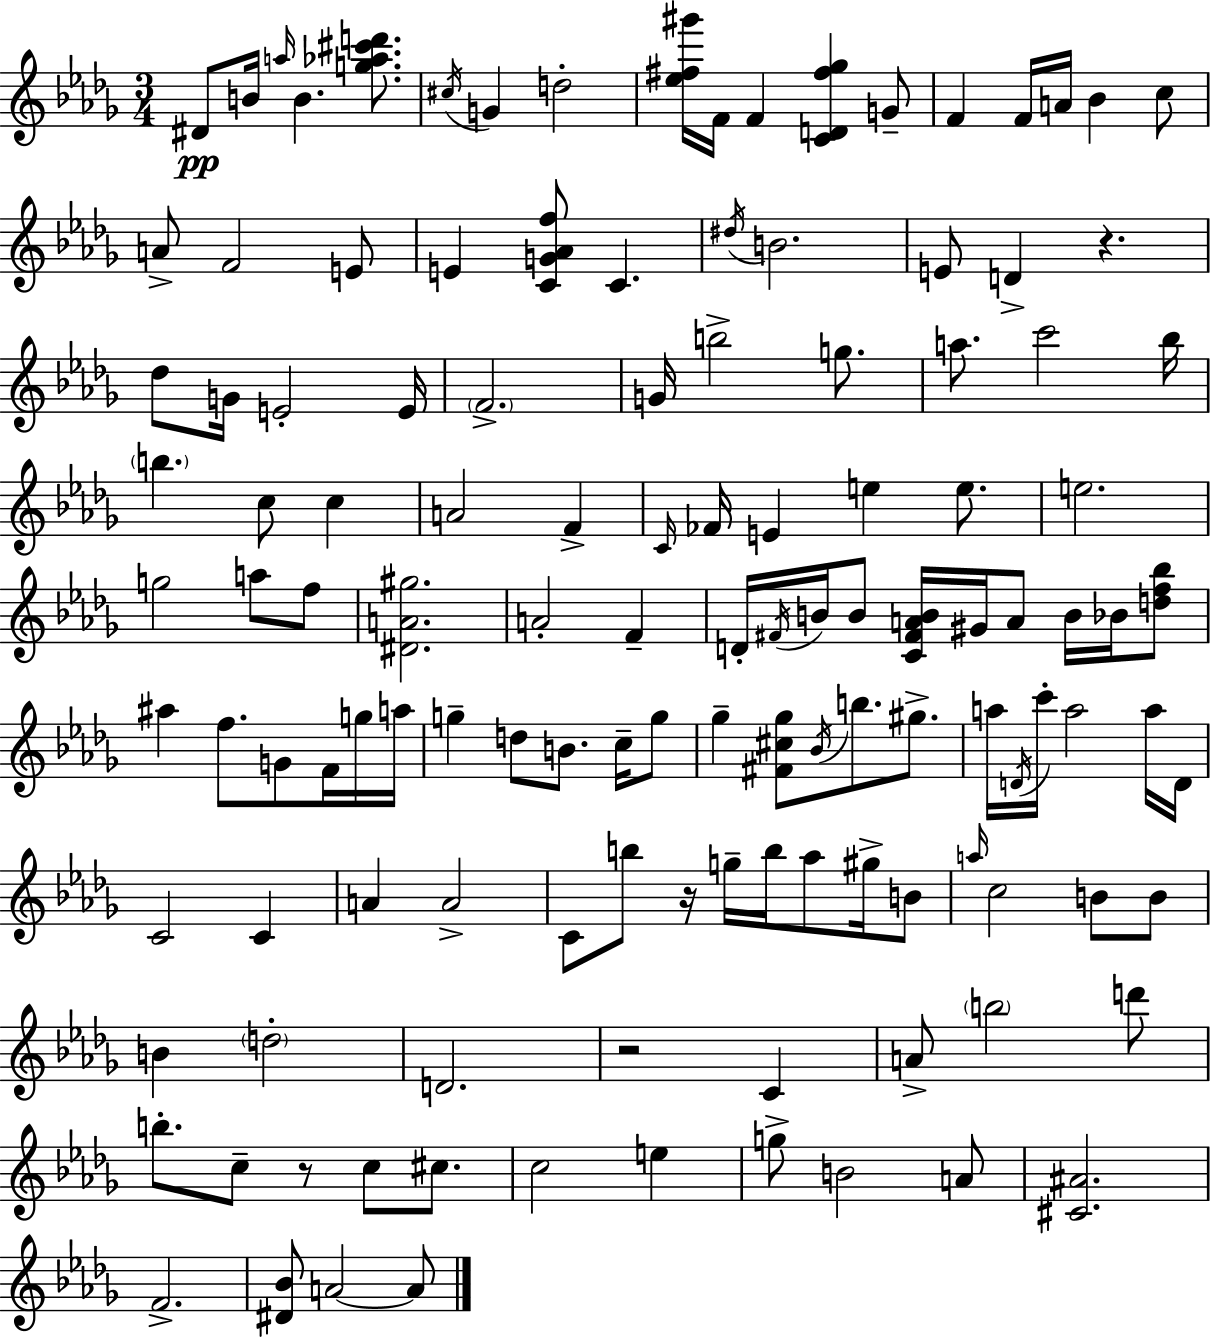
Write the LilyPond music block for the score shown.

{
  \clef treble
  \numericTimeSignature
  \time 3/4
  \key bes \minor
  dis'8\pp b'16 \grace { a''16 } b'4. <g'' aes'' cis''' d'''>8. | \acciaccatura { cis''16 } g'4 d''2-. | <ees'' fis'' gis'''>16 f'16 f'4 <c' d' fis'' ges''>4 g'8-- | f'4 f'16 a'16 bes'4 c''8 | \break a'8-> f'2 e'8 | e'4 <c' g' aes' f''>8 c'4. | \acciaccatura { dis''16 } b'2. | e'8 d'4-> r4. | \break des''8 g'16 e'2-. e'16 | \parenthesize f'2.-> | g'16 b''2-> g''8. | a''8. c'''2 bes''16 | \break \parenthesize b''4. c''8 c''4 | a'2 f'4-> | \grace { c'16 } fes'16 e'4 e''4 e''8. | e''2. | \break g''2 a''8 f''8 | <dis' a' gis''>2. | a'2-. f'4-- | d'16-. \acciaccatura { fis'16 } b'16 b'8 <c' fis' a' b'>16 gis'16 a'8 b'16 bes'16 <d'' f'' bes''>8 | \break ais''4 f''8. g'8 f'16 g''16 a''16 | g''4-- d''8 b'8. c''16-- g''8 | ges''4-- <fis' cis'' ges''>8 \acciaccatura { bes'16 } b''8. gis''8.-> | a''16 \acciaccatura { d'16 } c'''16-. a''2 a''16 d'16 | \break c'2 c'4 | a'4 a'2-> | c'8 b''8 r16 g''16-- b''16 aes''8 gis''16-> b'8 | \grace { a''16 } c''2 b'8 b'8 | \break b'4 \parenthesize d''2-. | d'2. | r2 c'4 | a'8-> \parenthesize b''2 d'''8 | \break b''8.-. c''8-- r8 c''8 cis''8. | c''2 e''4 | g''8-> b'2 a'8 | <cis' ais'>2. | \break f'2.-> | <dis' bes'>8 a'2~ a'8 | \bar "|."
}